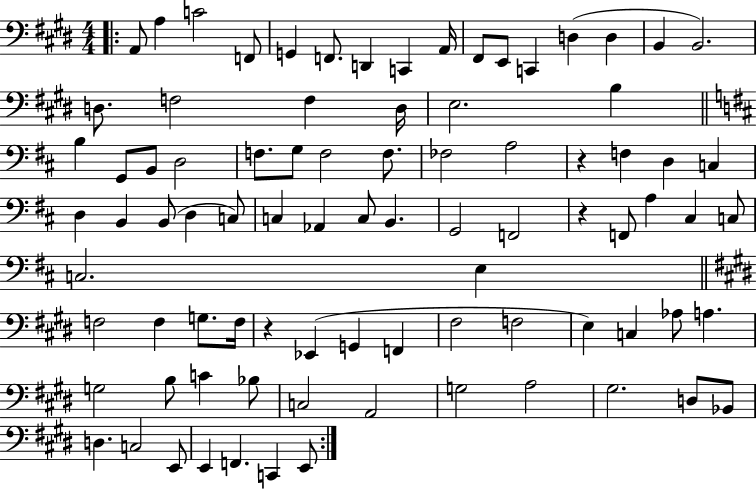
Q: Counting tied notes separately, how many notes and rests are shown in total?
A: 86